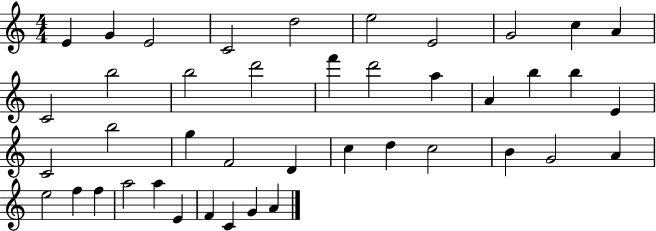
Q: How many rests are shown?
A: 0